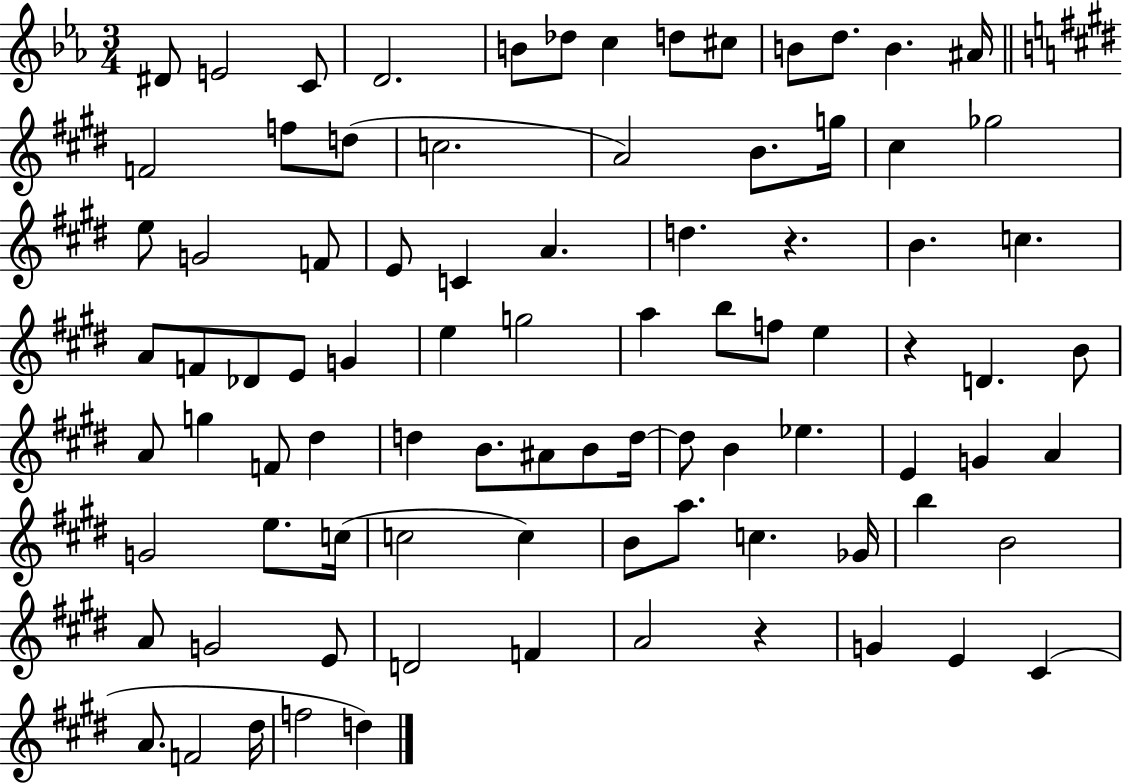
{
  \clef treble
  \numericTimeSignature
  \time 3/4
  \key ees \major
  dis'8 e'2 c'8 | d'2. | b'8 des''8 c''4 d''8 cis''8 | b'8 d''8. b'4. ais'16 | \break \bar "||" \break \key e \major f'2 f''8 d''8( | c''2. | a'2) b'8. g''16 | cis''4 ges''2 | \break e''8 g'2 f'8 | e'8 c'4 a'4. | d''4. r4. | b'4. c''4. | \break a'8 f'8 des'8 e'8 g'4 | e''4 g''2 | a''4 b''8 f''8 e''4 | r4 d'4. b'8 | \break a'8 g''4 f'8 dis''4 | d''4 b'8. ais'8 b'8 d''16~ | d''8 b'4 ees''4. | e'4 g'4 a'4 | \break g'2 e''8. c''16( | c''2 c''4) | b'8 a''8. c''4. ges'16 | b''4 b'2 | \break a'8 g'2 e'8 | d'2 f'4 | a'2 r4 | g'4 e'4 cis'4( | \break a'8. f'2 dis''16 | f''2 d''4) | \bar "|."
}